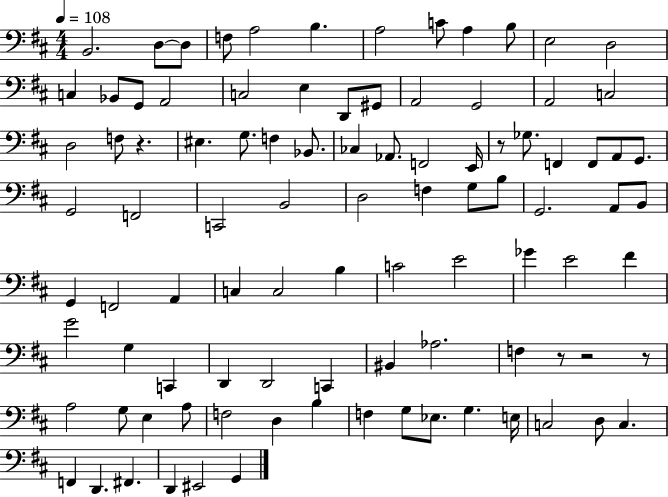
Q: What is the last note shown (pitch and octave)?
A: G2